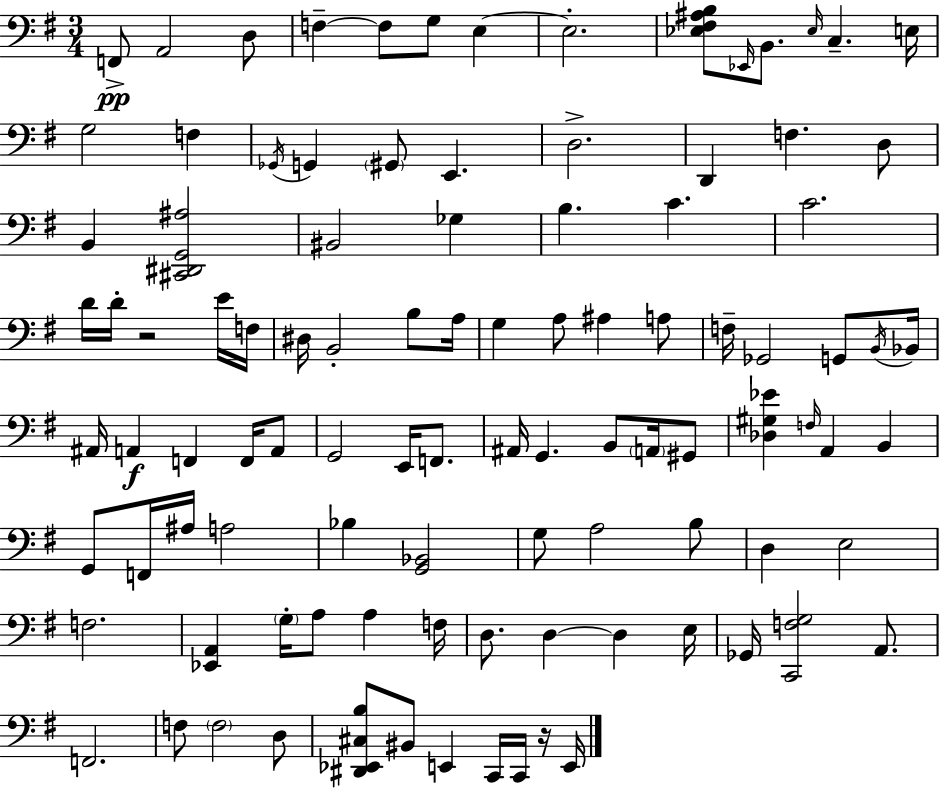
F2/e A2/h D3/e F3/q F3/e G3/e E3/q E3/h. [Eb3,F#3,A#3,B3]/e {Eb2/s} B2/e. {Eb3/s} C3/q. E3/s G3/h F3/q {Gb2/s} G2/q G#2/e E2/q. D3/h. D2/q F3/q. D3/e B2/q [C#2,D#2,G2,A#3]/h B#2/h Gb3/q B3/q. C4/q. C4/h. D4/s D4/s R/h E4/s F3/s D#3/s B2/h B3/e A3/s G3/q A3/e A#3/q A3/e F3/s Gb2/h G2/e {B2/s} Bb2/s A#2/s A2/q F2/q F2/s A2/e G2/h E2/s F2/e. A#2/s G2/q. B2/e A2/s G#2/e [Db3,G#3,Eb4]/q {F3/s} A2/q B2/q G2/e F2/s A#3/s A3/h Bb3/q [G2,Bb2]/h G3/e A3/h B3/e D3/q E3/h F3/h. [Eb2,A2]/q G3/s A3/e A3/q F3/s D3/e. D3/q D3/q E3/s Gb2/s [C2,F3,G3]/h A2/e. F2/h. F3/e F3/h D3/e [D#2,Eb2,C#3,B3]/e B#2/e E2/q C2/s C2/s R/s E2/s